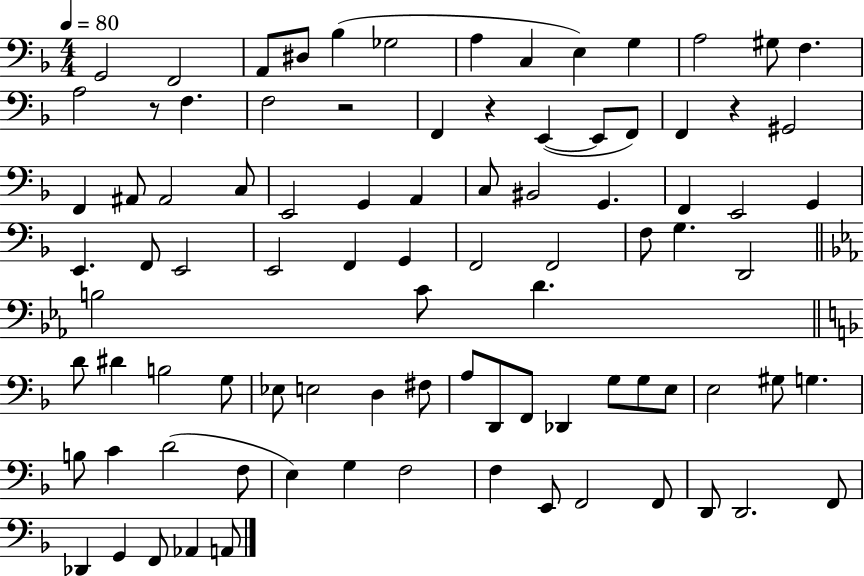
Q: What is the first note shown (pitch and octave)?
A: G2